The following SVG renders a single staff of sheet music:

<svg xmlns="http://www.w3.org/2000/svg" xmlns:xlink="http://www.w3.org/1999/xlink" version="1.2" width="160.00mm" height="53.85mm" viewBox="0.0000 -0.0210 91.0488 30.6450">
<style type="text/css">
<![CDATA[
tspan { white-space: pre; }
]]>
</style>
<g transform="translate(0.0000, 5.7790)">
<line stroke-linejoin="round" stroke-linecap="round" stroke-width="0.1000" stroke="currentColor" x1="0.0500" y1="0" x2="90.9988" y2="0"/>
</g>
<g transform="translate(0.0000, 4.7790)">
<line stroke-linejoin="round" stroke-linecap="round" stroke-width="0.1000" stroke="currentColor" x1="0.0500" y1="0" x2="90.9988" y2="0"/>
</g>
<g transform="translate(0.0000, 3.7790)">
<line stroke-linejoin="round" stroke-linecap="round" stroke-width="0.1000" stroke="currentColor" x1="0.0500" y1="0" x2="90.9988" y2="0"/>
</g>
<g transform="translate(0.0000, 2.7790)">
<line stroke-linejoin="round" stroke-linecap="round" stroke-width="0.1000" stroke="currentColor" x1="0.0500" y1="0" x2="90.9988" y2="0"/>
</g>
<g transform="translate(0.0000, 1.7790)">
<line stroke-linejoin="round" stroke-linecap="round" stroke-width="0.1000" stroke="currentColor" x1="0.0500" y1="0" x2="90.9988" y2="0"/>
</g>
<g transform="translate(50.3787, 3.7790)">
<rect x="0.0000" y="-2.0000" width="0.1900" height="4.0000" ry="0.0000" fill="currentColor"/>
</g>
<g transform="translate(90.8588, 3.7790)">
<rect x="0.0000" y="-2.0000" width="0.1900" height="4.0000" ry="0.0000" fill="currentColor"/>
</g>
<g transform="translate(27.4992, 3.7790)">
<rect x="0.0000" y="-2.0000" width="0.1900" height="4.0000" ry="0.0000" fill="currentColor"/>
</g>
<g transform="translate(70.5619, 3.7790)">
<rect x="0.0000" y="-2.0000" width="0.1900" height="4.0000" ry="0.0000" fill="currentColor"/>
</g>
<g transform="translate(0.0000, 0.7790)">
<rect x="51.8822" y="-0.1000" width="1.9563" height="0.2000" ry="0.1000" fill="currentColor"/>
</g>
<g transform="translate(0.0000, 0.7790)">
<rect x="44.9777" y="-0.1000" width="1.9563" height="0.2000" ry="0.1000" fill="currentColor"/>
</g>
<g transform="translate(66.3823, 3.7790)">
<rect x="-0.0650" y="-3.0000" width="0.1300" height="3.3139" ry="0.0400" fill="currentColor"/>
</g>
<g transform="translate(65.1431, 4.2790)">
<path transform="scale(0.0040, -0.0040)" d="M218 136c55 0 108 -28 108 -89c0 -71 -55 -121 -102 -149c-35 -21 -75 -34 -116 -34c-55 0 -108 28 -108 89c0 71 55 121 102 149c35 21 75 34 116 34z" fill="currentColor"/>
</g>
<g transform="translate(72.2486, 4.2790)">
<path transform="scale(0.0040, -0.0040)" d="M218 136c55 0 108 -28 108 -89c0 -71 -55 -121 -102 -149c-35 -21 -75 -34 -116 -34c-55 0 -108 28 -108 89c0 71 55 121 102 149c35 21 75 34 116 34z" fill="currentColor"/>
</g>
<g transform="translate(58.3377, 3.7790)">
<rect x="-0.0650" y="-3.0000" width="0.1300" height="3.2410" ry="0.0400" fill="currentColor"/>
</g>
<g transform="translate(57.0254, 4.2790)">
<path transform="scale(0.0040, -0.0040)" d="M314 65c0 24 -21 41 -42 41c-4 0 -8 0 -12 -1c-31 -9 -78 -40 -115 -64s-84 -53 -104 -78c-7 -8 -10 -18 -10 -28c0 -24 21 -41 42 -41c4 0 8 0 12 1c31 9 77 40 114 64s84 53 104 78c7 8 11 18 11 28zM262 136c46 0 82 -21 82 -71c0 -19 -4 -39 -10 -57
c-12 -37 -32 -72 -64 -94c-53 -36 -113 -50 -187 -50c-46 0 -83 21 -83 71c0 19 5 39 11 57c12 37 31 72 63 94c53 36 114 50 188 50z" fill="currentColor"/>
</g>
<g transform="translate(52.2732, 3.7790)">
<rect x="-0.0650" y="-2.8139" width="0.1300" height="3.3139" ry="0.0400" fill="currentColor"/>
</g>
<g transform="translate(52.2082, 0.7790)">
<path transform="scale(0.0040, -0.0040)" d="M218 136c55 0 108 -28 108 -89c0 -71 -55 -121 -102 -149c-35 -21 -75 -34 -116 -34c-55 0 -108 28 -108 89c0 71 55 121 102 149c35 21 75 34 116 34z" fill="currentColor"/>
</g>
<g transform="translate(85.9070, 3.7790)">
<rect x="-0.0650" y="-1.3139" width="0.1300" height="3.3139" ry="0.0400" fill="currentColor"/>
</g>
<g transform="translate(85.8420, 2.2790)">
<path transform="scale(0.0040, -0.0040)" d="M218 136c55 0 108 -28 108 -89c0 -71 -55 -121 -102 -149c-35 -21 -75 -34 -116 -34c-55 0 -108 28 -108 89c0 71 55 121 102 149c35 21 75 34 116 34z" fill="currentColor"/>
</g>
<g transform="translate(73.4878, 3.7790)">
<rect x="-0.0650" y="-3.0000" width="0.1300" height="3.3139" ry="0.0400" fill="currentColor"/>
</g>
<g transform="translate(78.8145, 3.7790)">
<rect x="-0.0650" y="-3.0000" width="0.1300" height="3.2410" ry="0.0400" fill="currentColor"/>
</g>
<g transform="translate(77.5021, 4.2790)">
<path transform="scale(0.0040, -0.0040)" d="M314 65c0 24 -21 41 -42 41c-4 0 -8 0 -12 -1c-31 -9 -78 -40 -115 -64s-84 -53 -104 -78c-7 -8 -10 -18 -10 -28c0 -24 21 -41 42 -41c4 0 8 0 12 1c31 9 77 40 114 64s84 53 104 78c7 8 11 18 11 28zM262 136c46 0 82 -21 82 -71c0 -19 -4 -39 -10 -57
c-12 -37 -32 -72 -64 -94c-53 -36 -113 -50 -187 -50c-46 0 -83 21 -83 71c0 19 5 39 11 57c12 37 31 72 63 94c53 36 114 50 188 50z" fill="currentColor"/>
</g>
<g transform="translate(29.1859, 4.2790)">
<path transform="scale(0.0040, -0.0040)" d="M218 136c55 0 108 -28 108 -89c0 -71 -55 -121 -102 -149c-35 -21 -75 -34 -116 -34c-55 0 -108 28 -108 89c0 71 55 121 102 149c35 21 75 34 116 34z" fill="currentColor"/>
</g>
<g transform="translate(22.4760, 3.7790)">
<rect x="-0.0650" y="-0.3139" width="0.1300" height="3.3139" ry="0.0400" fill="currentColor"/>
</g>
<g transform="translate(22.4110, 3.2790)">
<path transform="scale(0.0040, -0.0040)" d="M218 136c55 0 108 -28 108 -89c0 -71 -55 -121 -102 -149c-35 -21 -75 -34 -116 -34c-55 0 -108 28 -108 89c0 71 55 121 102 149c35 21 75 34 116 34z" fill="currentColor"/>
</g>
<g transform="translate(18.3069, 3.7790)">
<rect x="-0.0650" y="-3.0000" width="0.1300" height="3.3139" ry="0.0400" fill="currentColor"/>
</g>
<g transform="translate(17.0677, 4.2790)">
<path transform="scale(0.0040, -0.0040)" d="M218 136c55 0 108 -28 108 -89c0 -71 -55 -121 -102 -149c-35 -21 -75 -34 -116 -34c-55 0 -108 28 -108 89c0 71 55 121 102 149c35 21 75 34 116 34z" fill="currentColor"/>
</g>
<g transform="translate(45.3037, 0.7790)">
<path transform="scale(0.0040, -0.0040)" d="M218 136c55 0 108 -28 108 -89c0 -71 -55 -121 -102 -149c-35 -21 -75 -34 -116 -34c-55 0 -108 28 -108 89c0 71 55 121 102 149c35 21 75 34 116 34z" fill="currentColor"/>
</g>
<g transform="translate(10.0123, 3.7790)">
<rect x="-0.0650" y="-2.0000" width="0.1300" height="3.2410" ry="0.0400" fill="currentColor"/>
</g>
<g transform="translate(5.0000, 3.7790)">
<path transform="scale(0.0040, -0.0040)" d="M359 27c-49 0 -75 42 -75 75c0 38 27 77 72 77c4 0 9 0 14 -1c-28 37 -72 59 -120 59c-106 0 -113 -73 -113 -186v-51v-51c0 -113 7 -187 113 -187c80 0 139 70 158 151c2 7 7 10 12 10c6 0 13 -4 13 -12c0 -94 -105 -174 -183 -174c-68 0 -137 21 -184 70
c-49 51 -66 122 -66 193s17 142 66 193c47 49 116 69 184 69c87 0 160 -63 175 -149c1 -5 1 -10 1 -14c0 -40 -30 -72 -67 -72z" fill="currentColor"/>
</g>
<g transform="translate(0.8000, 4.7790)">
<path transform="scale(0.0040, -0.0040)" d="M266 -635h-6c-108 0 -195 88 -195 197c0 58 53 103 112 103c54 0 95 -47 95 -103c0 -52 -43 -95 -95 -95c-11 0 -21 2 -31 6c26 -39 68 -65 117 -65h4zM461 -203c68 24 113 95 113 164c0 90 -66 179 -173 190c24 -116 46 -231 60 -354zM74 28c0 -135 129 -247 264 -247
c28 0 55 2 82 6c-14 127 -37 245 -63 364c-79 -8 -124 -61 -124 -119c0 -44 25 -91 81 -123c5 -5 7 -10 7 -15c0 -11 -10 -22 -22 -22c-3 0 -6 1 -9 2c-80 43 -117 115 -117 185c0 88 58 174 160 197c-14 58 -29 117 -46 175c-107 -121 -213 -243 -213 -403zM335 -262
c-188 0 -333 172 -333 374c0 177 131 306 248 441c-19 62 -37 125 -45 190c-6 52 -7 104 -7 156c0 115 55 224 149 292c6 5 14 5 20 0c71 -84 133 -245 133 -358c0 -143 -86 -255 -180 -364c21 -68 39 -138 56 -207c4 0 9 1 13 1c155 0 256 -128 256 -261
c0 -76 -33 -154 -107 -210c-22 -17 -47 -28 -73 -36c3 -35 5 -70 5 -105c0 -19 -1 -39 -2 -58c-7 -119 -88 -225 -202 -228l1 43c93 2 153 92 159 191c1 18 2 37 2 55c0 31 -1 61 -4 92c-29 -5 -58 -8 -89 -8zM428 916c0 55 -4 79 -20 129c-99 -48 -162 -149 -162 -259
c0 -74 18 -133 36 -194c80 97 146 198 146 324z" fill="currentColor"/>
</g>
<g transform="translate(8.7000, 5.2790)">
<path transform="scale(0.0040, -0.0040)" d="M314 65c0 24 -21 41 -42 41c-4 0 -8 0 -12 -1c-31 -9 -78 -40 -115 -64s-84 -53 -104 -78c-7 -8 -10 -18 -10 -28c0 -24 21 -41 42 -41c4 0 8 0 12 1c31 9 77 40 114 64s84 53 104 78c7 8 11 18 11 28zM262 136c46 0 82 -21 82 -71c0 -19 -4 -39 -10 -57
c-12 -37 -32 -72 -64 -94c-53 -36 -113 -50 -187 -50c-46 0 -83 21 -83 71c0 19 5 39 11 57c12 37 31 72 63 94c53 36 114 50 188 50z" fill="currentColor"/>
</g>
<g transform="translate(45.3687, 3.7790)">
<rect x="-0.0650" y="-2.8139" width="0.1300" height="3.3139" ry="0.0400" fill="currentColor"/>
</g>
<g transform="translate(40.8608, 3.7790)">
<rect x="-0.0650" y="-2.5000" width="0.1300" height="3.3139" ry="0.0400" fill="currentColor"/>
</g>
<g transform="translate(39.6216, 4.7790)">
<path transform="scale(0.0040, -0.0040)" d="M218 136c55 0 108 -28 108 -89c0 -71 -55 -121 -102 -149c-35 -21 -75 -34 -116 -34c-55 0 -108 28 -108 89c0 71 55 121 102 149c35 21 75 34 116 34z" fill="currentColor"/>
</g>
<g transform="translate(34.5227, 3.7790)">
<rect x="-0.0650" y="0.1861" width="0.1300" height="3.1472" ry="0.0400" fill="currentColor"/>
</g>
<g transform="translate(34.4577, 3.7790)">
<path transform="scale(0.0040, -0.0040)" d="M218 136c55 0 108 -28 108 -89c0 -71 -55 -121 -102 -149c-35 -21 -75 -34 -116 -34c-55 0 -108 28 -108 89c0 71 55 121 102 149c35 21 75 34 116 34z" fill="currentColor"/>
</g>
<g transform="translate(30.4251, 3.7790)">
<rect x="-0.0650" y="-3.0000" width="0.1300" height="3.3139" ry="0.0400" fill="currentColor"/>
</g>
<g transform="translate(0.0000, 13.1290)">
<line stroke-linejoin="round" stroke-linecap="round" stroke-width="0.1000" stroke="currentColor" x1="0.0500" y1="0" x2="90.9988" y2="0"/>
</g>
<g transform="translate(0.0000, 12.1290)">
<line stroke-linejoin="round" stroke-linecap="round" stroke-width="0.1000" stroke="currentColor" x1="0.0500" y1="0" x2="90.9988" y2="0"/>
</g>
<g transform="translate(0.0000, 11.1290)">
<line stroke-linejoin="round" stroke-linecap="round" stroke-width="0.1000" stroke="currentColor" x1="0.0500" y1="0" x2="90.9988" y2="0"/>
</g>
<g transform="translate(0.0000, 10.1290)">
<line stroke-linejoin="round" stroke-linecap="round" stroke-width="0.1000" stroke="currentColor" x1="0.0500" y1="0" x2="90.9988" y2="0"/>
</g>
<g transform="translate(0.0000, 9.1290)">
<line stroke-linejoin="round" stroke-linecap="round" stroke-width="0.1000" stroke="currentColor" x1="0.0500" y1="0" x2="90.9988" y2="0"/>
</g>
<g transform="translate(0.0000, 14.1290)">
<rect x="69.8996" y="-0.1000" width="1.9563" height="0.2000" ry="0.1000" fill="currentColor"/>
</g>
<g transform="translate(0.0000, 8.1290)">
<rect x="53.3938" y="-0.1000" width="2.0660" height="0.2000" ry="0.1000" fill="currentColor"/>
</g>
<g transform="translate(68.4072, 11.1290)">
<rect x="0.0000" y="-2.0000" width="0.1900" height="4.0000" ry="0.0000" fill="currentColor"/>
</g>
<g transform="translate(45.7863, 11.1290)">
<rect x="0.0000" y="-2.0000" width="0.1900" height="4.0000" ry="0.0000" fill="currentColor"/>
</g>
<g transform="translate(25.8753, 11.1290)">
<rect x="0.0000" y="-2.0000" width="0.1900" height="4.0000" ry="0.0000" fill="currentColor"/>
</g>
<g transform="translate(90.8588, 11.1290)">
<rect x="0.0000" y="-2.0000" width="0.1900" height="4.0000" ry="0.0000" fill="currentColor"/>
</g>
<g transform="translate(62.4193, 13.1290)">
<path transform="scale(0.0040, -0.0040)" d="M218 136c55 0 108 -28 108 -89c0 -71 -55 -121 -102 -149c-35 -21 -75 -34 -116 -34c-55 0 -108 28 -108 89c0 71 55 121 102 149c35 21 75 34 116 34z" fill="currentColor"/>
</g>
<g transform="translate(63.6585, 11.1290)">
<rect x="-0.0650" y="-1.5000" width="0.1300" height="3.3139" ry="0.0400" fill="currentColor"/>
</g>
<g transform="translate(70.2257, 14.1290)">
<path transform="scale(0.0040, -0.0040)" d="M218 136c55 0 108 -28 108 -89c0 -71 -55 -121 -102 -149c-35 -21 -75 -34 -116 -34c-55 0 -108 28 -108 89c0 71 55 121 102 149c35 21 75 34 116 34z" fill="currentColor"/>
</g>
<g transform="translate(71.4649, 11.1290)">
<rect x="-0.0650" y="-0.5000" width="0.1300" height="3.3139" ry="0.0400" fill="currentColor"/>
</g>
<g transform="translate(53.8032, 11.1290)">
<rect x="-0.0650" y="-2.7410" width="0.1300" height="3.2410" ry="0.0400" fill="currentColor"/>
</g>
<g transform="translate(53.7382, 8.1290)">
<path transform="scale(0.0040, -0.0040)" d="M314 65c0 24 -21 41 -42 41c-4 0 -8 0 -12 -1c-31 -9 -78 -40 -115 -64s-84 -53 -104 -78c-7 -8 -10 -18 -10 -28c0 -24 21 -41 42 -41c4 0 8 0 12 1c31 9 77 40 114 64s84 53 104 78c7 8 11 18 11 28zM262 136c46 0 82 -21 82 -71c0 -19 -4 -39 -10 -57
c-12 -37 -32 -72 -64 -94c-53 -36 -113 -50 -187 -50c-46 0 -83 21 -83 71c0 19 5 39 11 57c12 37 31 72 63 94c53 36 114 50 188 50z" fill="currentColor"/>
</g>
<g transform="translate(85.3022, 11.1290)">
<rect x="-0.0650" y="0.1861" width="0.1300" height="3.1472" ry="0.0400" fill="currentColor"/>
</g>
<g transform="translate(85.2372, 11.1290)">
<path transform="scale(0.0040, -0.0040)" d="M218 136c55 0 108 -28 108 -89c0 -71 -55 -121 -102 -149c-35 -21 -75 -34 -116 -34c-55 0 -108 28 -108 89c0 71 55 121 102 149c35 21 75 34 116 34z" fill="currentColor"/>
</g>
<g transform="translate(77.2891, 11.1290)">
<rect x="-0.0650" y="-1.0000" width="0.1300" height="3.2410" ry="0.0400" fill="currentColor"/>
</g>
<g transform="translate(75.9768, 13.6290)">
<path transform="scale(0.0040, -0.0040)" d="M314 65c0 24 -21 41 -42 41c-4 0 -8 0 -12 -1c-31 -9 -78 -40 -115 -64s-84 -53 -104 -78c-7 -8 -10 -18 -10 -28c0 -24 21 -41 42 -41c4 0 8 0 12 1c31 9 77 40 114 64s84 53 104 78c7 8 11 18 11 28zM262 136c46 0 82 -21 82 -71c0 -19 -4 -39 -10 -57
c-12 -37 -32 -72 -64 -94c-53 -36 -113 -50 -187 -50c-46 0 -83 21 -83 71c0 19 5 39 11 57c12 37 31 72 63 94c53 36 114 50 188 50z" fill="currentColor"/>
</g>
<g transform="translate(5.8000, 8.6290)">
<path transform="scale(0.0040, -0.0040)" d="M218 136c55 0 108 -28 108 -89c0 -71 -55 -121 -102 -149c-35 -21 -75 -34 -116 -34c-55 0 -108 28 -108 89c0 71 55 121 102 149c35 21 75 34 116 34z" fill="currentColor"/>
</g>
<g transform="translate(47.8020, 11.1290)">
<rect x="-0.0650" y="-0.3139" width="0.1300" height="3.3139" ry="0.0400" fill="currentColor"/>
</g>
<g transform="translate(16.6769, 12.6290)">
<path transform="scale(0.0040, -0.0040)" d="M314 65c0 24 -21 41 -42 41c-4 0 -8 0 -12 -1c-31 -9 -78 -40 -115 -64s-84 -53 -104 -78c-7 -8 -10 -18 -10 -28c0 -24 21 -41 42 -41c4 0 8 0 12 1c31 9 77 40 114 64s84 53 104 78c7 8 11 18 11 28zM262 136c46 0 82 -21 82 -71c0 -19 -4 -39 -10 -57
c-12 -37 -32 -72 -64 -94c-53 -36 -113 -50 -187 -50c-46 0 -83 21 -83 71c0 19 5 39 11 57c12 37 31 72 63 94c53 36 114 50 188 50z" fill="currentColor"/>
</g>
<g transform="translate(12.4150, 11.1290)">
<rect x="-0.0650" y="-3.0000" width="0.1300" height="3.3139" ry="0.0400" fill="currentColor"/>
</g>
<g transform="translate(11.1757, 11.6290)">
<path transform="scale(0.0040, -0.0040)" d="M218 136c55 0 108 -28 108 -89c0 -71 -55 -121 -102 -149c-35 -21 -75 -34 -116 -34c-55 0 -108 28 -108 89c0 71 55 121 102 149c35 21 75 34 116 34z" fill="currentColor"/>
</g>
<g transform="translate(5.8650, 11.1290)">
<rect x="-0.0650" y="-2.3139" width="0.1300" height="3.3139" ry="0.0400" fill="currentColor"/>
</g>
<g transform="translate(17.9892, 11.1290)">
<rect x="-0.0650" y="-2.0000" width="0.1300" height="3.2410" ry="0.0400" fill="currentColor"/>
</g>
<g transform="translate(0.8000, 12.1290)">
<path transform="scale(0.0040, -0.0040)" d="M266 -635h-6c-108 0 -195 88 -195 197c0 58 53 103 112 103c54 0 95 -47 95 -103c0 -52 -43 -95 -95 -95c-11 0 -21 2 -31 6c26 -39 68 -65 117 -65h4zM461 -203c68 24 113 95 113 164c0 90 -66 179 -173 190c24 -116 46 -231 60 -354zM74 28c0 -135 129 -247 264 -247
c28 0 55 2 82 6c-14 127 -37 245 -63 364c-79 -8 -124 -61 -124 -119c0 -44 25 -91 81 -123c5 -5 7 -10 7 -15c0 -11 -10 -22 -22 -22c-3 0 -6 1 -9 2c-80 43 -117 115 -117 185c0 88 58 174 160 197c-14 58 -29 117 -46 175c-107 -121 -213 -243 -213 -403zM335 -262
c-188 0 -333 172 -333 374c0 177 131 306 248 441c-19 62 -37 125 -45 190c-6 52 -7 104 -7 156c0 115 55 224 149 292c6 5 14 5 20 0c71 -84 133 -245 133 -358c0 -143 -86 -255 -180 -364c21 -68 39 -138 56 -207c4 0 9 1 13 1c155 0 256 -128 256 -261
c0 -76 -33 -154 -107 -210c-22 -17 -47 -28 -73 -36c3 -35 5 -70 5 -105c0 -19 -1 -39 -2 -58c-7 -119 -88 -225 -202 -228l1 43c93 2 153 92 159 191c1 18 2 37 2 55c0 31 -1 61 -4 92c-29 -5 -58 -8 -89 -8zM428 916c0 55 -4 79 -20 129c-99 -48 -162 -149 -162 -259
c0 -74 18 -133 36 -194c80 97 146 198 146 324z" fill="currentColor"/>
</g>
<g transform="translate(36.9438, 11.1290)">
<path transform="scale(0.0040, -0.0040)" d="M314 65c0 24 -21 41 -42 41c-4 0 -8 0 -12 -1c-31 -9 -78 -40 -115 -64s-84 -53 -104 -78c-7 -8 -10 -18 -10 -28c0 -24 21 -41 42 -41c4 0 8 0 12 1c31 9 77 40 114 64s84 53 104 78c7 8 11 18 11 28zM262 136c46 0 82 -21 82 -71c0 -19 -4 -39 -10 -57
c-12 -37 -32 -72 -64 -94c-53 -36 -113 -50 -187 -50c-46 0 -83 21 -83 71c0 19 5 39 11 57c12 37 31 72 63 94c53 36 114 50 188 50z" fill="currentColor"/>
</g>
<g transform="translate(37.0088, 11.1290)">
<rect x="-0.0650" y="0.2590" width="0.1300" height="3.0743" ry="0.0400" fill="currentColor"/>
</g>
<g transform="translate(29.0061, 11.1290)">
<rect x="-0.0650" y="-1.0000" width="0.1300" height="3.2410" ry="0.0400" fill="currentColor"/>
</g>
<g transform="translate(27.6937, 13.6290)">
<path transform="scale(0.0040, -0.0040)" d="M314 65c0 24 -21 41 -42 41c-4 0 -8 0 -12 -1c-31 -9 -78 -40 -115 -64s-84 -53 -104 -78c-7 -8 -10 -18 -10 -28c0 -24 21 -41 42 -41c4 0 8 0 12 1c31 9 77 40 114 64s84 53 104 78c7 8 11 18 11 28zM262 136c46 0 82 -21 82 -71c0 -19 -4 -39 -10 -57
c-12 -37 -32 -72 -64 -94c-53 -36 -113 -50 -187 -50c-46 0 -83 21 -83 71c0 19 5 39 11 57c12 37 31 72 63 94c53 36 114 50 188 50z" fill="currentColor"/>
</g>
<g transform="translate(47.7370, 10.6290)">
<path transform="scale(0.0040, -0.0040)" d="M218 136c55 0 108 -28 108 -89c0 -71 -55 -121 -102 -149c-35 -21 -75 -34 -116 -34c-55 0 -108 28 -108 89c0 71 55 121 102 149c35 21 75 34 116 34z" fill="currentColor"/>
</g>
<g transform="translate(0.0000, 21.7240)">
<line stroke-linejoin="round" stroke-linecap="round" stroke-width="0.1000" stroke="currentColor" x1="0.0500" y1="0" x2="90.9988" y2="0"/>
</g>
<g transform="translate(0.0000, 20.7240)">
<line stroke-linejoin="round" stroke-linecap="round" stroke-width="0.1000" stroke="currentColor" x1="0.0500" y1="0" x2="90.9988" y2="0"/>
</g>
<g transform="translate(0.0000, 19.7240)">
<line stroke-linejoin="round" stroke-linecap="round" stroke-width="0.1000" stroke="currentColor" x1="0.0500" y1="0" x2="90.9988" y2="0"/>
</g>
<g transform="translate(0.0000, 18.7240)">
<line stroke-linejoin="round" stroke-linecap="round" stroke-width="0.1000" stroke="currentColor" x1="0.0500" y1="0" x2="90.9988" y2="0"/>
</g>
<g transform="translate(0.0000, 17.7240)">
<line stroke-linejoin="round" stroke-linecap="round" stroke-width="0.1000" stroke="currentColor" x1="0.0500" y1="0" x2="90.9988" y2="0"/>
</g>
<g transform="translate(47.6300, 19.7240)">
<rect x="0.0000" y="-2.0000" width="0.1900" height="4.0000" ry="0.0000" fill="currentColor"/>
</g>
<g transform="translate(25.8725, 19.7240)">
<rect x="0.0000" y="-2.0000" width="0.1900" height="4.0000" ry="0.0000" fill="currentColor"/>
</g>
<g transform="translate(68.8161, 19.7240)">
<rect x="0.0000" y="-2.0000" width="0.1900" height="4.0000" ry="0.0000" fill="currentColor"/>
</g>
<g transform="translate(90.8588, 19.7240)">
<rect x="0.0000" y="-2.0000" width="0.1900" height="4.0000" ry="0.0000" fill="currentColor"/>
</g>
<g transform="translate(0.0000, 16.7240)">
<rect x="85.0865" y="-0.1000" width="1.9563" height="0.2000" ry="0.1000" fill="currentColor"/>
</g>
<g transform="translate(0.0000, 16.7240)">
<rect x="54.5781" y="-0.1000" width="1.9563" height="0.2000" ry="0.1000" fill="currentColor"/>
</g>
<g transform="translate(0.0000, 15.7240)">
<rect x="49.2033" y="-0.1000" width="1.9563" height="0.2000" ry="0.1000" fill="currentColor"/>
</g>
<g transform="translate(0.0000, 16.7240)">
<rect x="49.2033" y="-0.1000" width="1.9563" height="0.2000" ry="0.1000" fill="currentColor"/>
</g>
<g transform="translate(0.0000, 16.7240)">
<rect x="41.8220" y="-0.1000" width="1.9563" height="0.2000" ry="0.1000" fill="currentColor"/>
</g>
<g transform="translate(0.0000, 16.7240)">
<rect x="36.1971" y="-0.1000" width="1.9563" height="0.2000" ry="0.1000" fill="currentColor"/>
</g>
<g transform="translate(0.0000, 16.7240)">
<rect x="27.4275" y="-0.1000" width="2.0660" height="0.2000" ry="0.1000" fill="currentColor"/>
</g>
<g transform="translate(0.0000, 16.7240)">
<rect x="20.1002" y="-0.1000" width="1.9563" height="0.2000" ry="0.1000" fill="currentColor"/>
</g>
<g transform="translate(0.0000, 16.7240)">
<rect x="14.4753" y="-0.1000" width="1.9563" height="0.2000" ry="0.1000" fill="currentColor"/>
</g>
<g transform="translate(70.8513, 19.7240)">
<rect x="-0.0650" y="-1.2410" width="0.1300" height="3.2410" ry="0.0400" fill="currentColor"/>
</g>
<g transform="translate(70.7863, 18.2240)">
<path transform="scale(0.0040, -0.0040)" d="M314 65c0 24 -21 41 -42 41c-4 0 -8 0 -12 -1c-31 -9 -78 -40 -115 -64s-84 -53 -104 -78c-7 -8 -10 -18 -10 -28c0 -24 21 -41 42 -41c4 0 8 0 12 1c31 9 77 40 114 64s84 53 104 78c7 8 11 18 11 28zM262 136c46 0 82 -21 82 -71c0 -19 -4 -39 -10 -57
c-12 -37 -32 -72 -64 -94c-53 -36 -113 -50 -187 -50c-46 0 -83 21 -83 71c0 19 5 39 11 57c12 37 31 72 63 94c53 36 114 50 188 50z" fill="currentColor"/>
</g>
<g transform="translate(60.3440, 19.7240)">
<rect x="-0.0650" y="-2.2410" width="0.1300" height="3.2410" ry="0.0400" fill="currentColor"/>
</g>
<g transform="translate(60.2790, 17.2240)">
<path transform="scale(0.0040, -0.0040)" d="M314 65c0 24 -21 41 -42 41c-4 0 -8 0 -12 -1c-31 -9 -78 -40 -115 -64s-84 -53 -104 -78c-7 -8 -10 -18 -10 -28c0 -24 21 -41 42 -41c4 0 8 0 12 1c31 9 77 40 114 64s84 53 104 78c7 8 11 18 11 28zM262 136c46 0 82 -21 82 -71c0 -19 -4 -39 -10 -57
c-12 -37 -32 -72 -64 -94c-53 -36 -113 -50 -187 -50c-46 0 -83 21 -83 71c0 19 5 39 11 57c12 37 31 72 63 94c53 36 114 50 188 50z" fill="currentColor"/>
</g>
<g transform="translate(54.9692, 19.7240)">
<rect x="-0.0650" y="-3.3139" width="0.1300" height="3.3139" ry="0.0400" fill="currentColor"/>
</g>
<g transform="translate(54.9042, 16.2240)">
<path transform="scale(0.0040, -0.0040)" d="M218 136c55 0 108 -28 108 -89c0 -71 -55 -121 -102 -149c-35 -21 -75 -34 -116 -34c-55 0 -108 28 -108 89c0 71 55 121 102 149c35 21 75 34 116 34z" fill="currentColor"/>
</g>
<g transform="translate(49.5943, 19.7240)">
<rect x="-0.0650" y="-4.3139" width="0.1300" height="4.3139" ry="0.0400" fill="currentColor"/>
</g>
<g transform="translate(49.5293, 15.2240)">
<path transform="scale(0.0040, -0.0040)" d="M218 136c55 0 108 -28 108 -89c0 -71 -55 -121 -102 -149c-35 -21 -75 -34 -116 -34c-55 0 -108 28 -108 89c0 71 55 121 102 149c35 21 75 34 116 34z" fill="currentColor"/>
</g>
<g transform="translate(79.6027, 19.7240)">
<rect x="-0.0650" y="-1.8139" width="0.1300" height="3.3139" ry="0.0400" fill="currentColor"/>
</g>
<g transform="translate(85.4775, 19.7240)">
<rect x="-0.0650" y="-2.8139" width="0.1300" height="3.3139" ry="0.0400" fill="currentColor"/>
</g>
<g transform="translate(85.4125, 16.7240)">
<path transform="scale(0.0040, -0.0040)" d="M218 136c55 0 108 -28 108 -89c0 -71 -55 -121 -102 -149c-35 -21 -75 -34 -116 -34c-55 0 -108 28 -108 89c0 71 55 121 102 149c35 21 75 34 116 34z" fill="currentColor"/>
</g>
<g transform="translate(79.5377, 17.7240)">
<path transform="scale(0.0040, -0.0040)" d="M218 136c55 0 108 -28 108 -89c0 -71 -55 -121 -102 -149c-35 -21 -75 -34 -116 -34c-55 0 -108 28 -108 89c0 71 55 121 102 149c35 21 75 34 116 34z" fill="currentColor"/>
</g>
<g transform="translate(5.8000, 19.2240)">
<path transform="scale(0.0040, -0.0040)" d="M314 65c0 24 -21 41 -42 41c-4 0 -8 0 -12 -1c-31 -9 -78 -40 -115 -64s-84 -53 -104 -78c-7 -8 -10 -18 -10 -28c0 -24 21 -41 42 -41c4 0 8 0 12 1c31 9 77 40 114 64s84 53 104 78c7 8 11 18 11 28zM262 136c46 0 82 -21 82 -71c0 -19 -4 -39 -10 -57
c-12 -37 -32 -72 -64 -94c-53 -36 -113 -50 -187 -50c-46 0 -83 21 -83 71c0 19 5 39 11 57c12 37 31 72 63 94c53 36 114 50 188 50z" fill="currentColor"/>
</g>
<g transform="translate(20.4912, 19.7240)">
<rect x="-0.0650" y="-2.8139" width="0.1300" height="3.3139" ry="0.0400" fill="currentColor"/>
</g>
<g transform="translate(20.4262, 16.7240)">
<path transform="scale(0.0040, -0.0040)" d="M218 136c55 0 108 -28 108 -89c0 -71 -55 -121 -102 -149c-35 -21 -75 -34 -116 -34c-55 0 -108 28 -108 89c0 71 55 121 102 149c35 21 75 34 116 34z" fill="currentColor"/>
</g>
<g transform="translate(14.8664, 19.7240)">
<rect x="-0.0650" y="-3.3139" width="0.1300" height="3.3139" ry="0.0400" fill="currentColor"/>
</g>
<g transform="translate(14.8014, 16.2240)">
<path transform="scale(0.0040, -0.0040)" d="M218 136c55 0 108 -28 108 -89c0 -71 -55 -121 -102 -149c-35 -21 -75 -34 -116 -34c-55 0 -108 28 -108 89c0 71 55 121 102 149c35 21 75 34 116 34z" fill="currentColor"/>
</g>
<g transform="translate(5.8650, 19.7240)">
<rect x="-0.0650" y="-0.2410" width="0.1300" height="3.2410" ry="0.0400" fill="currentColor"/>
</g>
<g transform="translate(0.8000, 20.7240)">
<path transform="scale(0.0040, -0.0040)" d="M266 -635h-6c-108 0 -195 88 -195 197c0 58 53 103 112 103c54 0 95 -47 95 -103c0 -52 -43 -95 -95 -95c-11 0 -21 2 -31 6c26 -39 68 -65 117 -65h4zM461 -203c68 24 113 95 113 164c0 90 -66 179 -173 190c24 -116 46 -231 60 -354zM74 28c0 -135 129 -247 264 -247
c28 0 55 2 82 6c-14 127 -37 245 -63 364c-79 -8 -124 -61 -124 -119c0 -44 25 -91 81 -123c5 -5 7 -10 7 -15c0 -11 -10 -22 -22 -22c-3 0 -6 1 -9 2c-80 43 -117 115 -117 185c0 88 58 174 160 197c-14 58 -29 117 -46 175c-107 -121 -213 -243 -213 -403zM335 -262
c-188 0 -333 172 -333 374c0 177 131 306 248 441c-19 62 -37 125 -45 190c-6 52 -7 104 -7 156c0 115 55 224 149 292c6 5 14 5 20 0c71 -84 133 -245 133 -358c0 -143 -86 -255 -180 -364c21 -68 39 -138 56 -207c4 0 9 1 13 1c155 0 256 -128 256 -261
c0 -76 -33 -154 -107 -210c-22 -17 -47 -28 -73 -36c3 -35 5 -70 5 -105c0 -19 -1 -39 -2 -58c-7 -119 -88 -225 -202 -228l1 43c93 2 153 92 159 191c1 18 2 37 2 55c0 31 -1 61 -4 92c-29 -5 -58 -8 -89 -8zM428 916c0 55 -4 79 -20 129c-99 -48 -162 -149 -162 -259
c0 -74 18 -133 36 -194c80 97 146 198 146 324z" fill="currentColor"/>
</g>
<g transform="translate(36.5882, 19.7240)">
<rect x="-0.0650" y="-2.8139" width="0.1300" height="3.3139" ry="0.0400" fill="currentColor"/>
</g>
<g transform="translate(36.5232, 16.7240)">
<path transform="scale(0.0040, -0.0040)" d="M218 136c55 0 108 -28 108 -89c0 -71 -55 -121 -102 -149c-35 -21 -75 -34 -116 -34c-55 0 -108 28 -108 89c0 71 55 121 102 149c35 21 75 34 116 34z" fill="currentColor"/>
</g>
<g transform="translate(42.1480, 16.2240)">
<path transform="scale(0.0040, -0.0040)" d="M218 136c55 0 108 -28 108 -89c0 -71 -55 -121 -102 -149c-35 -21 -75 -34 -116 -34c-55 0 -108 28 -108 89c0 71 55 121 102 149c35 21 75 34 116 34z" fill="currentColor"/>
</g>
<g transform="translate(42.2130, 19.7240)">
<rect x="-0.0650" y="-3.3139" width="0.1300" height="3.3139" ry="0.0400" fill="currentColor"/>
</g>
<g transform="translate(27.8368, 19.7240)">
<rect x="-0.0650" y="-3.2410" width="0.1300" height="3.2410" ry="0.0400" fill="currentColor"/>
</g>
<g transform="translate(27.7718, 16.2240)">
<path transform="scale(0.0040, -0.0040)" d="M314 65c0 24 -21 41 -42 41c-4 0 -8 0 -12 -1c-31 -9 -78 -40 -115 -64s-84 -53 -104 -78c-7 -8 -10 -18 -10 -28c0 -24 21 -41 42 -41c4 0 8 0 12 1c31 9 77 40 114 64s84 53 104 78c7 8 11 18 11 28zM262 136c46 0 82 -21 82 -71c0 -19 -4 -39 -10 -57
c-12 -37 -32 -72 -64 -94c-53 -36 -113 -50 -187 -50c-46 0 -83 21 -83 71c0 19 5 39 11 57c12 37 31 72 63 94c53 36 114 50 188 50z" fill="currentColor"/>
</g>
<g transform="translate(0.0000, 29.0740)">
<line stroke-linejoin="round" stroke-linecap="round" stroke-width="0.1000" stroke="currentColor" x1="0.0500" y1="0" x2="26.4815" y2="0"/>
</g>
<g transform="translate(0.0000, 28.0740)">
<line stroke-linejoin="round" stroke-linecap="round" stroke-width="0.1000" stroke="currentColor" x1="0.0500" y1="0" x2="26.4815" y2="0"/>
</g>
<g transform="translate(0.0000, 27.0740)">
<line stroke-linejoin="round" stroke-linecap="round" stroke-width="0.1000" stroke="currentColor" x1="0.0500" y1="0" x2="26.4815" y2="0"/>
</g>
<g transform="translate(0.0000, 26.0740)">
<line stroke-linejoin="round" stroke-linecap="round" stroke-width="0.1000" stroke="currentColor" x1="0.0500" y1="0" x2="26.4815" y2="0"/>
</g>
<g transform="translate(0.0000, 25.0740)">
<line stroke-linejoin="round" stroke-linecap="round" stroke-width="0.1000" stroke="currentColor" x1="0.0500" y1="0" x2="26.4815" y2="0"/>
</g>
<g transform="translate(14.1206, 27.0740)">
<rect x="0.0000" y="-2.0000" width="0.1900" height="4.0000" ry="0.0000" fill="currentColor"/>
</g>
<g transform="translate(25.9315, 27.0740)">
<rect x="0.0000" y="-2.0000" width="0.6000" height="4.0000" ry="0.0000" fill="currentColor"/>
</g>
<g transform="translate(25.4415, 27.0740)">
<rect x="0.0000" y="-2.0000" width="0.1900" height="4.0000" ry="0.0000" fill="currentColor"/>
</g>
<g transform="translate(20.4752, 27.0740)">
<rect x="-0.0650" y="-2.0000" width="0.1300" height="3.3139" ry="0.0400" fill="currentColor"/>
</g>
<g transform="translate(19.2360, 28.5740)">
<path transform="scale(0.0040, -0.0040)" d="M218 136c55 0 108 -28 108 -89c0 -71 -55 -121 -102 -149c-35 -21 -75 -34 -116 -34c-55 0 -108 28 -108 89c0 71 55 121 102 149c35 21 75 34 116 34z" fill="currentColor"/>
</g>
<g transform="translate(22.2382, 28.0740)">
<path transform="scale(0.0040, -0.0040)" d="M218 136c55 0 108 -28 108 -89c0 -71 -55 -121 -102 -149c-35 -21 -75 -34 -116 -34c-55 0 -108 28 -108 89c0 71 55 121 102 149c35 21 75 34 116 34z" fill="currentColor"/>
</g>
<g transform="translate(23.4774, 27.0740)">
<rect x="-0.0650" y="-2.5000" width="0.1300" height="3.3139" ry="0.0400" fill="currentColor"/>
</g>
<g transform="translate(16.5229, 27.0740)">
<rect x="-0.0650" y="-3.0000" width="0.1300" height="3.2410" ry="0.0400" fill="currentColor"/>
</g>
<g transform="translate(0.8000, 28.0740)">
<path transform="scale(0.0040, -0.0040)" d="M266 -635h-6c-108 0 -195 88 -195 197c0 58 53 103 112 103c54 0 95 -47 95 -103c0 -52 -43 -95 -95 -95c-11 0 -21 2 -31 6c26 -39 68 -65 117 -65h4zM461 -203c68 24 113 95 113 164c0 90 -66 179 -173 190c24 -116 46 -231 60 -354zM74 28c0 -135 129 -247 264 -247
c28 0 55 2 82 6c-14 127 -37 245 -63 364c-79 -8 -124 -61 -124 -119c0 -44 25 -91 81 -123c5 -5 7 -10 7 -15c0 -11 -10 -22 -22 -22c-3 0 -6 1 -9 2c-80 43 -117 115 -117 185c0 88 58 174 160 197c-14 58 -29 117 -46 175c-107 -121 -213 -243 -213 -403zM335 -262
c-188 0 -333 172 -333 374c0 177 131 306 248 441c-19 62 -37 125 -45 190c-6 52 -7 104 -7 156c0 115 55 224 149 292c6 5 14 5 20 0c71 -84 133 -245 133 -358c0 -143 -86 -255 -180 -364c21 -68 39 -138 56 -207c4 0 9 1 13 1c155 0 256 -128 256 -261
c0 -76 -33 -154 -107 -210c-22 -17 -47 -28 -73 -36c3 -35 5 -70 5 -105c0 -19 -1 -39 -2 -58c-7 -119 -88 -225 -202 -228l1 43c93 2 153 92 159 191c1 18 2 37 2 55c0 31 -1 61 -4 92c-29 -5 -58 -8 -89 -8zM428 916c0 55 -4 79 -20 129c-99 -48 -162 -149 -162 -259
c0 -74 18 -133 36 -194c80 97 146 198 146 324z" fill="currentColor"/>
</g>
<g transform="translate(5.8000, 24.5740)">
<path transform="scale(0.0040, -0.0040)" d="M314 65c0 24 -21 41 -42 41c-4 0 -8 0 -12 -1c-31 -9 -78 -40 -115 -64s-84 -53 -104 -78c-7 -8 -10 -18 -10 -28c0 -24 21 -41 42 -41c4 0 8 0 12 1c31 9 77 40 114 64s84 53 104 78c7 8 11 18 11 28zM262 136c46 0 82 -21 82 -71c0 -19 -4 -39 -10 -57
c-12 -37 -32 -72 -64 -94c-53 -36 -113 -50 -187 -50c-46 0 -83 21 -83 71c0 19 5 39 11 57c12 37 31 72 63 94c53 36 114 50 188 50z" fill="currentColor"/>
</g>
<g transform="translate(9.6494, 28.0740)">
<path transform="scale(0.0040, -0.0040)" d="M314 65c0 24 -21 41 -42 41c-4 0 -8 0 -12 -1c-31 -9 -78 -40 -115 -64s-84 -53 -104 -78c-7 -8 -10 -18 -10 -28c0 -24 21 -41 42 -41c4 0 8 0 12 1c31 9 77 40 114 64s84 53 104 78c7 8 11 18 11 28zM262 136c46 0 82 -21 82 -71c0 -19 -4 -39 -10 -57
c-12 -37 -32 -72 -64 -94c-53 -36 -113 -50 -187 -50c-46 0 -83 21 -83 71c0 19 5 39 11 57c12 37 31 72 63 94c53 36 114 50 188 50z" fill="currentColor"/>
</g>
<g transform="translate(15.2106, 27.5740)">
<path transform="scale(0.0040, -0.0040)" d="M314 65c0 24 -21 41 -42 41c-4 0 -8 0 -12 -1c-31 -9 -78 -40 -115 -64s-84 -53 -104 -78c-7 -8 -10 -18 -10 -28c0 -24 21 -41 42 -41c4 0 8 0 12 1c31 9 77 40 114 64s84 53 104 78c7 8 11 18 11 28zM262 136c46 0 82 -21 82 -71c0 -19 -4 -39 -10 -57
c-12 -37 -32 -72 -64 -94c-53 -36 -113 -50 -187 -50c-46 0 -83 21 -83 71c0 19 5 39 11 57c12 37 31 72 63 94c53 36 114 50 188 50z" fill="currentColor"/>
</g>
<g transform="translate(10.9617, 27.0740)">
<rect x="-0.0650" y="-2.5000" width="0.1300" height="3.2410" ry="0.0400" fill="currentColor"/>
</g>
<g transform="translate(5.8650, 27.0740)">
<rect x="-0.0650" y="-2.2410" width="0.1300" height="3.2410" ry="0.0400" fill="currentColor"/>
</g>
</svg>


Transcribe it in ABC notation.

X:1
T:
M:C
L:1/8
K:C
F4 A2 c2 | A2 B2 G2 a2 | a2 A4 A2 | A2 A4 e2 |
g2 A2 F4 | D4 B4 | c2 a4 E2 | C2 D4 B2 |
c4 b2 a2 | b4 a2 b2 | d'2 b2 g4 | e4 f2 a2 |
g4 G4 | A4 F2 G2 |]